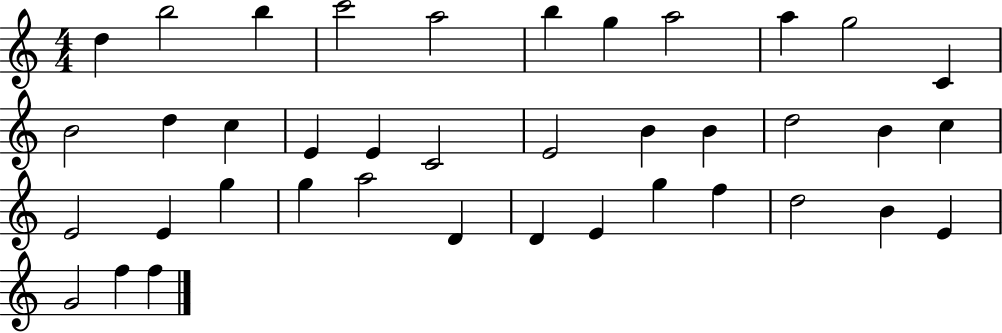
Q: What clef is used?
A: treble